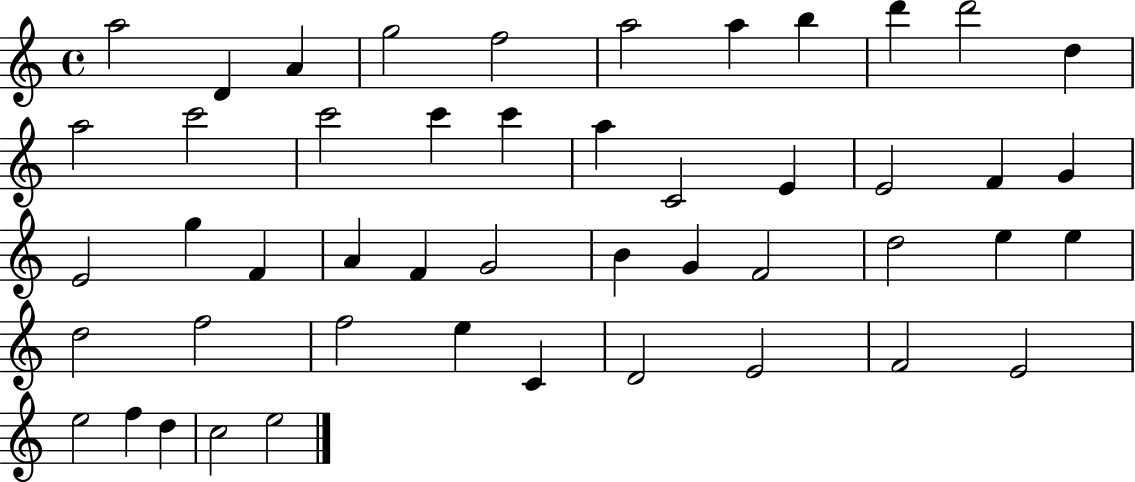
{
  \clef treble
  \time 4/4
  \defaultTimeSignature
  \key c \major
  a''2 d'4 a'4 | g''2 f''2 | a''2 a''4 b''4 | d'''4 d'''2 d''4 | \break a''2 c'''2 | c'''2 c'''4 c'''4 | a''4 c'2 e'4 | e'2 f'4 g'4 | \break e'2 g''4 f'4 | a'4 f'4 g'2 | b'4 g'4 f'2 | d''2 e''4 e''4 | \break d''2 f''2 | f''2 e''4 c'4 | d'2 e'2 | f'2 e'2 | \break e''2 f''4 d''4 | c''2 e''2 | \bar "|."
}